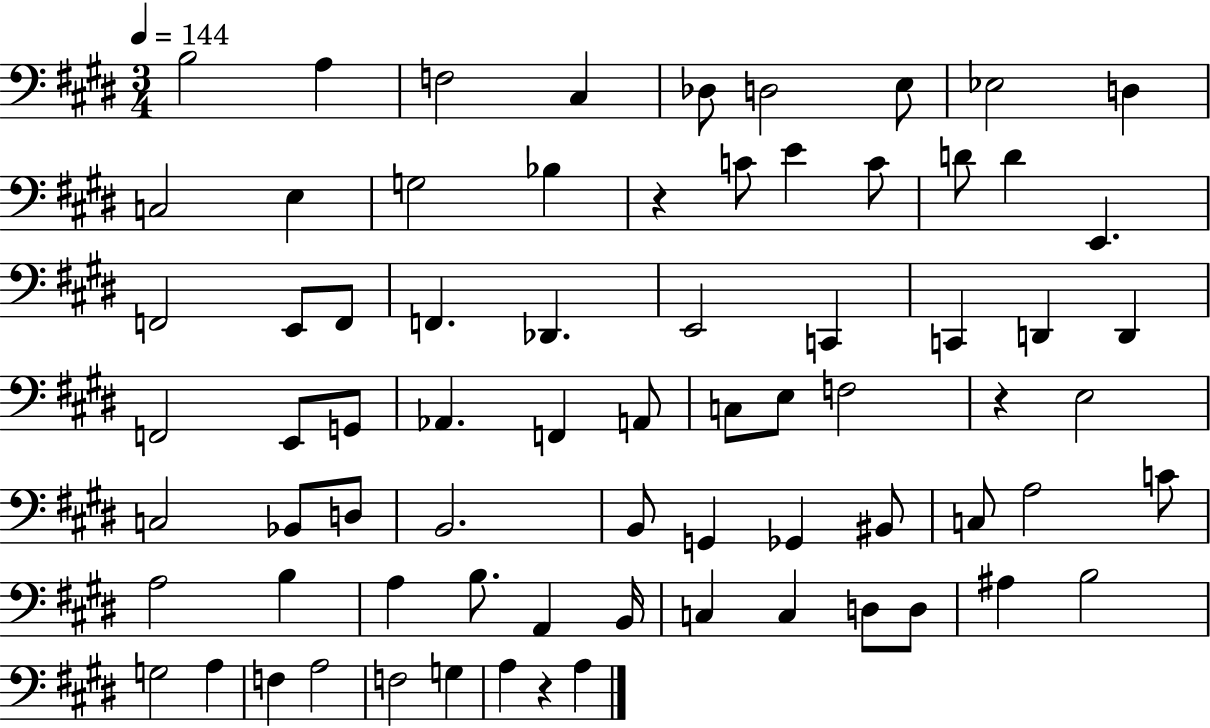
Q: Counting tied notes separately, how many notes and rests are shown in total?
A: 73